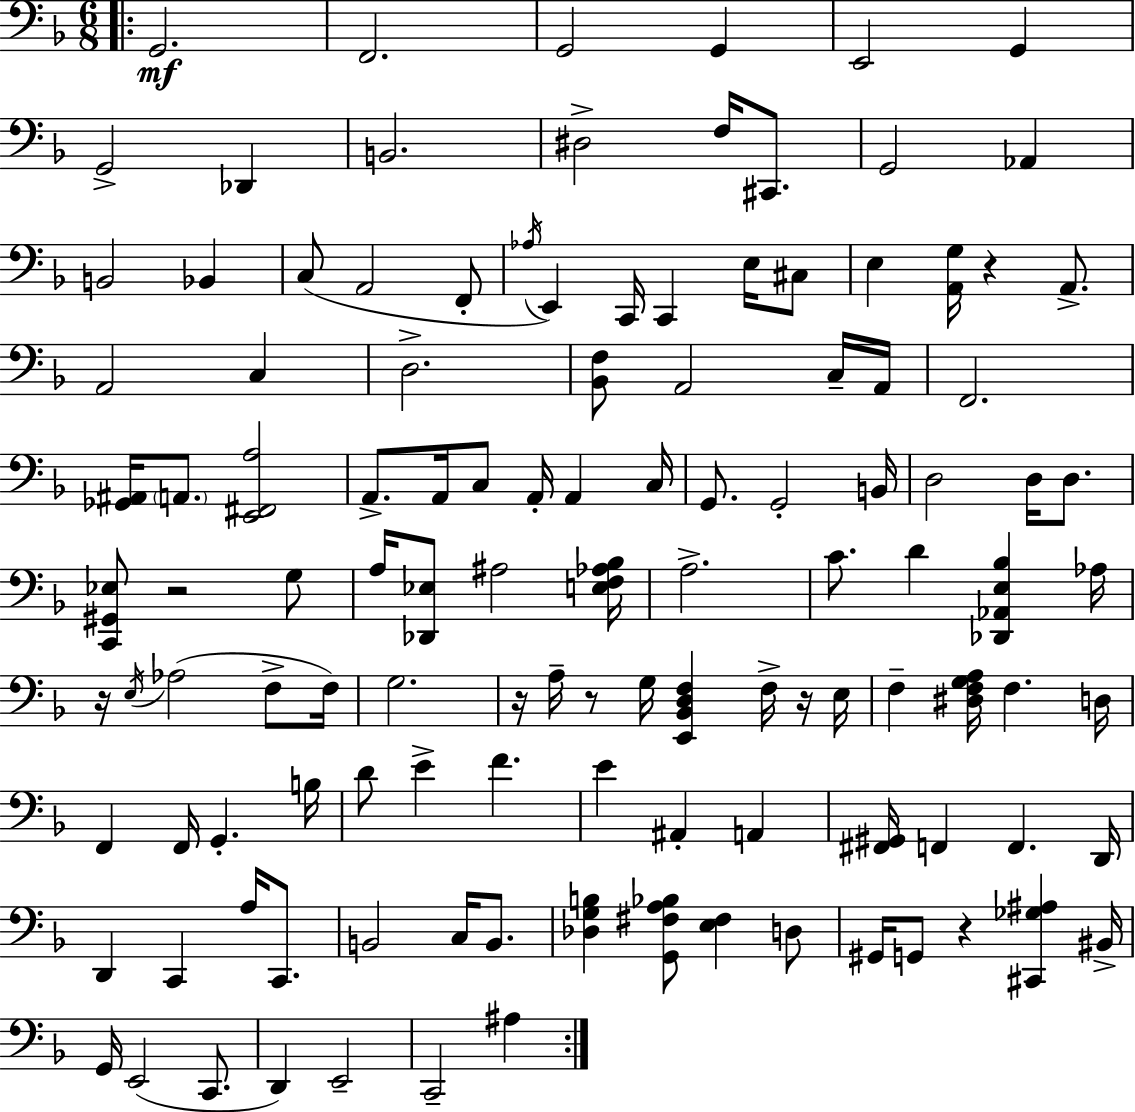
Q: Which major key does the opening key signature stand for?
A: F major